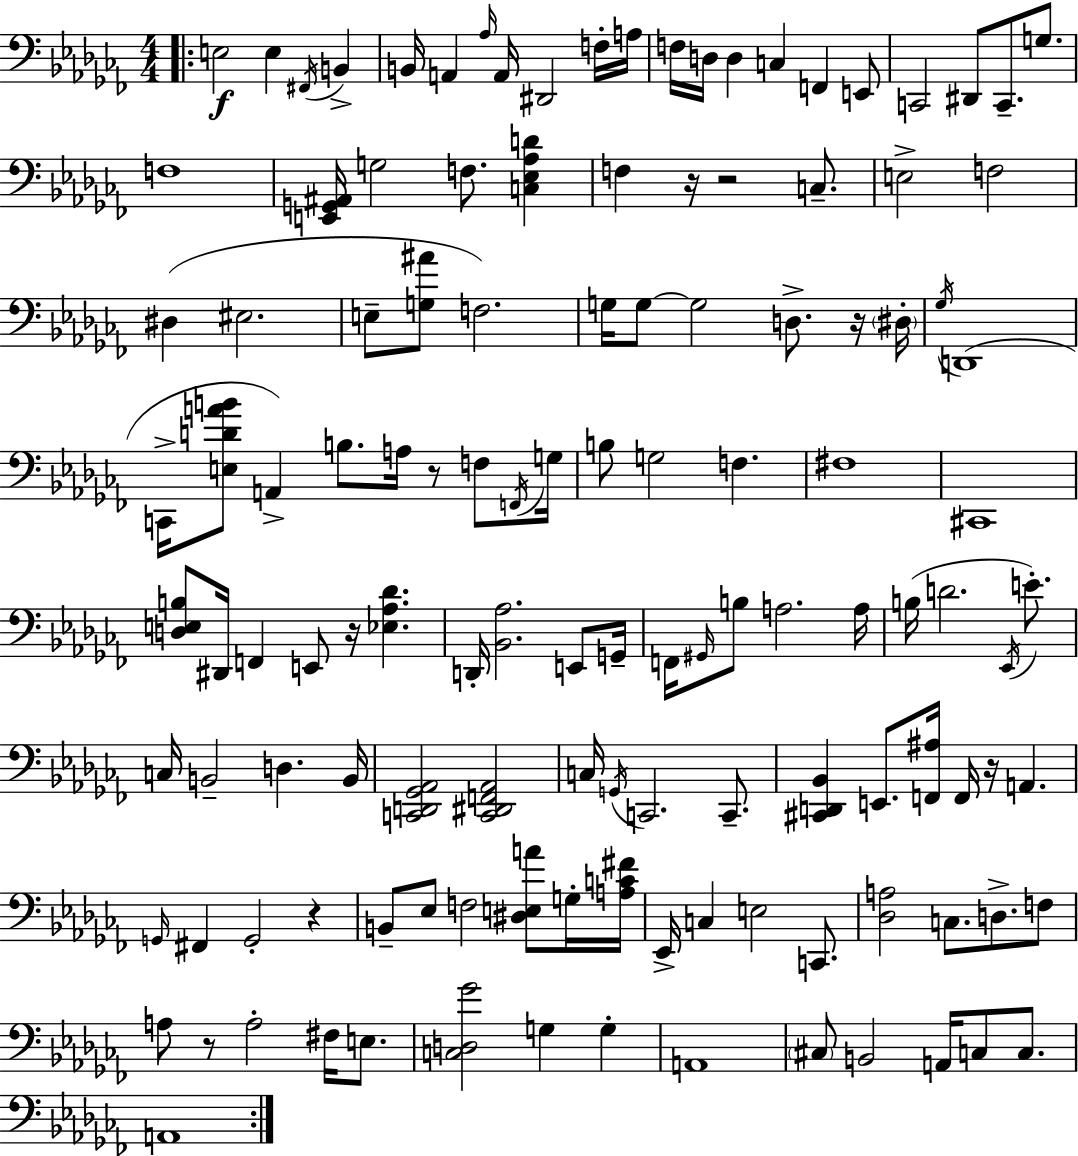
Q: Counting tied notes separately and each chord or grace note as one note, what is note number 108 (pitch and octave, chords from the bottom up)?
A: F#3